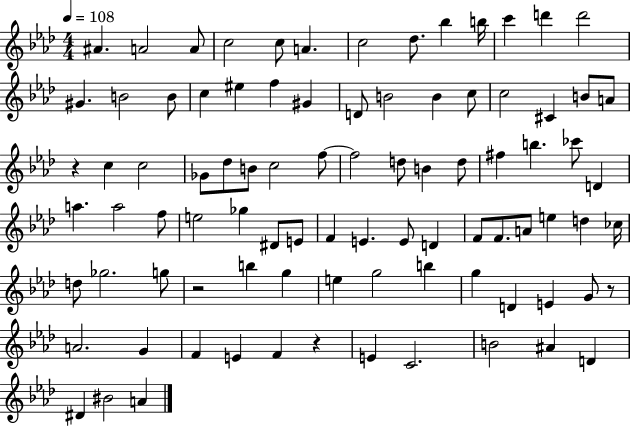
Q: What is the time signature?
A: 4/4